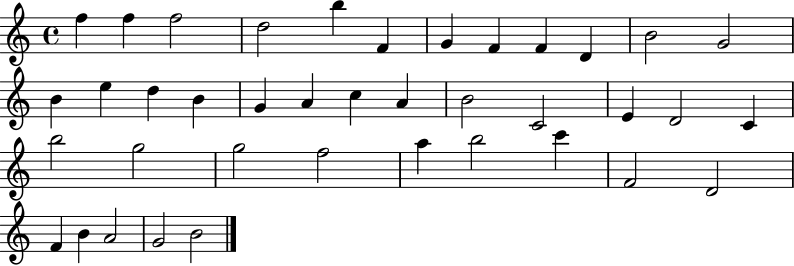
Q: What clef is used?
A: treble